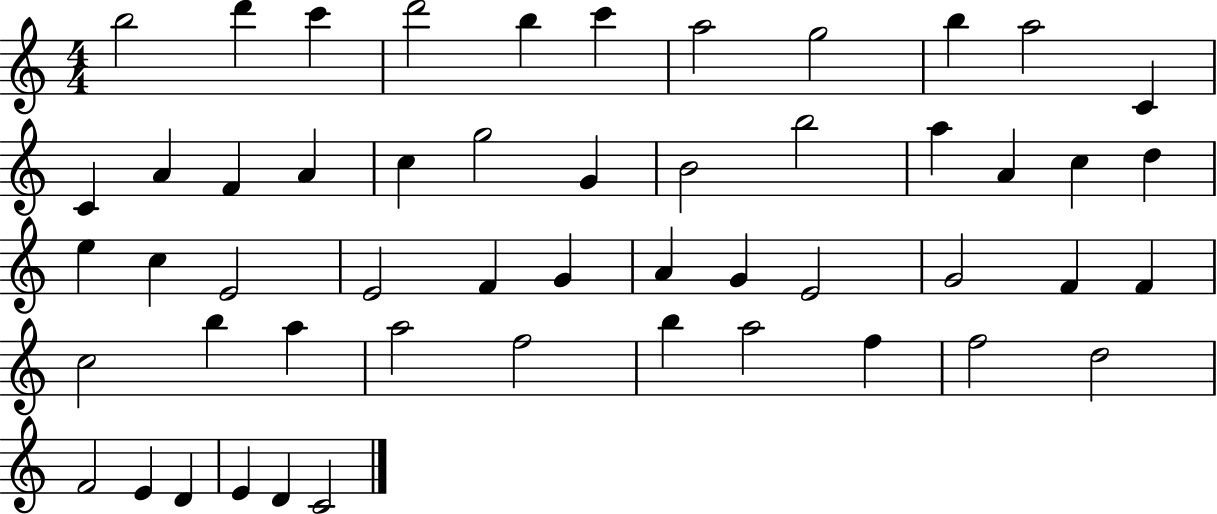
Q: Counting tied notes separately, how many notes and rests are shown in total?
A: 52